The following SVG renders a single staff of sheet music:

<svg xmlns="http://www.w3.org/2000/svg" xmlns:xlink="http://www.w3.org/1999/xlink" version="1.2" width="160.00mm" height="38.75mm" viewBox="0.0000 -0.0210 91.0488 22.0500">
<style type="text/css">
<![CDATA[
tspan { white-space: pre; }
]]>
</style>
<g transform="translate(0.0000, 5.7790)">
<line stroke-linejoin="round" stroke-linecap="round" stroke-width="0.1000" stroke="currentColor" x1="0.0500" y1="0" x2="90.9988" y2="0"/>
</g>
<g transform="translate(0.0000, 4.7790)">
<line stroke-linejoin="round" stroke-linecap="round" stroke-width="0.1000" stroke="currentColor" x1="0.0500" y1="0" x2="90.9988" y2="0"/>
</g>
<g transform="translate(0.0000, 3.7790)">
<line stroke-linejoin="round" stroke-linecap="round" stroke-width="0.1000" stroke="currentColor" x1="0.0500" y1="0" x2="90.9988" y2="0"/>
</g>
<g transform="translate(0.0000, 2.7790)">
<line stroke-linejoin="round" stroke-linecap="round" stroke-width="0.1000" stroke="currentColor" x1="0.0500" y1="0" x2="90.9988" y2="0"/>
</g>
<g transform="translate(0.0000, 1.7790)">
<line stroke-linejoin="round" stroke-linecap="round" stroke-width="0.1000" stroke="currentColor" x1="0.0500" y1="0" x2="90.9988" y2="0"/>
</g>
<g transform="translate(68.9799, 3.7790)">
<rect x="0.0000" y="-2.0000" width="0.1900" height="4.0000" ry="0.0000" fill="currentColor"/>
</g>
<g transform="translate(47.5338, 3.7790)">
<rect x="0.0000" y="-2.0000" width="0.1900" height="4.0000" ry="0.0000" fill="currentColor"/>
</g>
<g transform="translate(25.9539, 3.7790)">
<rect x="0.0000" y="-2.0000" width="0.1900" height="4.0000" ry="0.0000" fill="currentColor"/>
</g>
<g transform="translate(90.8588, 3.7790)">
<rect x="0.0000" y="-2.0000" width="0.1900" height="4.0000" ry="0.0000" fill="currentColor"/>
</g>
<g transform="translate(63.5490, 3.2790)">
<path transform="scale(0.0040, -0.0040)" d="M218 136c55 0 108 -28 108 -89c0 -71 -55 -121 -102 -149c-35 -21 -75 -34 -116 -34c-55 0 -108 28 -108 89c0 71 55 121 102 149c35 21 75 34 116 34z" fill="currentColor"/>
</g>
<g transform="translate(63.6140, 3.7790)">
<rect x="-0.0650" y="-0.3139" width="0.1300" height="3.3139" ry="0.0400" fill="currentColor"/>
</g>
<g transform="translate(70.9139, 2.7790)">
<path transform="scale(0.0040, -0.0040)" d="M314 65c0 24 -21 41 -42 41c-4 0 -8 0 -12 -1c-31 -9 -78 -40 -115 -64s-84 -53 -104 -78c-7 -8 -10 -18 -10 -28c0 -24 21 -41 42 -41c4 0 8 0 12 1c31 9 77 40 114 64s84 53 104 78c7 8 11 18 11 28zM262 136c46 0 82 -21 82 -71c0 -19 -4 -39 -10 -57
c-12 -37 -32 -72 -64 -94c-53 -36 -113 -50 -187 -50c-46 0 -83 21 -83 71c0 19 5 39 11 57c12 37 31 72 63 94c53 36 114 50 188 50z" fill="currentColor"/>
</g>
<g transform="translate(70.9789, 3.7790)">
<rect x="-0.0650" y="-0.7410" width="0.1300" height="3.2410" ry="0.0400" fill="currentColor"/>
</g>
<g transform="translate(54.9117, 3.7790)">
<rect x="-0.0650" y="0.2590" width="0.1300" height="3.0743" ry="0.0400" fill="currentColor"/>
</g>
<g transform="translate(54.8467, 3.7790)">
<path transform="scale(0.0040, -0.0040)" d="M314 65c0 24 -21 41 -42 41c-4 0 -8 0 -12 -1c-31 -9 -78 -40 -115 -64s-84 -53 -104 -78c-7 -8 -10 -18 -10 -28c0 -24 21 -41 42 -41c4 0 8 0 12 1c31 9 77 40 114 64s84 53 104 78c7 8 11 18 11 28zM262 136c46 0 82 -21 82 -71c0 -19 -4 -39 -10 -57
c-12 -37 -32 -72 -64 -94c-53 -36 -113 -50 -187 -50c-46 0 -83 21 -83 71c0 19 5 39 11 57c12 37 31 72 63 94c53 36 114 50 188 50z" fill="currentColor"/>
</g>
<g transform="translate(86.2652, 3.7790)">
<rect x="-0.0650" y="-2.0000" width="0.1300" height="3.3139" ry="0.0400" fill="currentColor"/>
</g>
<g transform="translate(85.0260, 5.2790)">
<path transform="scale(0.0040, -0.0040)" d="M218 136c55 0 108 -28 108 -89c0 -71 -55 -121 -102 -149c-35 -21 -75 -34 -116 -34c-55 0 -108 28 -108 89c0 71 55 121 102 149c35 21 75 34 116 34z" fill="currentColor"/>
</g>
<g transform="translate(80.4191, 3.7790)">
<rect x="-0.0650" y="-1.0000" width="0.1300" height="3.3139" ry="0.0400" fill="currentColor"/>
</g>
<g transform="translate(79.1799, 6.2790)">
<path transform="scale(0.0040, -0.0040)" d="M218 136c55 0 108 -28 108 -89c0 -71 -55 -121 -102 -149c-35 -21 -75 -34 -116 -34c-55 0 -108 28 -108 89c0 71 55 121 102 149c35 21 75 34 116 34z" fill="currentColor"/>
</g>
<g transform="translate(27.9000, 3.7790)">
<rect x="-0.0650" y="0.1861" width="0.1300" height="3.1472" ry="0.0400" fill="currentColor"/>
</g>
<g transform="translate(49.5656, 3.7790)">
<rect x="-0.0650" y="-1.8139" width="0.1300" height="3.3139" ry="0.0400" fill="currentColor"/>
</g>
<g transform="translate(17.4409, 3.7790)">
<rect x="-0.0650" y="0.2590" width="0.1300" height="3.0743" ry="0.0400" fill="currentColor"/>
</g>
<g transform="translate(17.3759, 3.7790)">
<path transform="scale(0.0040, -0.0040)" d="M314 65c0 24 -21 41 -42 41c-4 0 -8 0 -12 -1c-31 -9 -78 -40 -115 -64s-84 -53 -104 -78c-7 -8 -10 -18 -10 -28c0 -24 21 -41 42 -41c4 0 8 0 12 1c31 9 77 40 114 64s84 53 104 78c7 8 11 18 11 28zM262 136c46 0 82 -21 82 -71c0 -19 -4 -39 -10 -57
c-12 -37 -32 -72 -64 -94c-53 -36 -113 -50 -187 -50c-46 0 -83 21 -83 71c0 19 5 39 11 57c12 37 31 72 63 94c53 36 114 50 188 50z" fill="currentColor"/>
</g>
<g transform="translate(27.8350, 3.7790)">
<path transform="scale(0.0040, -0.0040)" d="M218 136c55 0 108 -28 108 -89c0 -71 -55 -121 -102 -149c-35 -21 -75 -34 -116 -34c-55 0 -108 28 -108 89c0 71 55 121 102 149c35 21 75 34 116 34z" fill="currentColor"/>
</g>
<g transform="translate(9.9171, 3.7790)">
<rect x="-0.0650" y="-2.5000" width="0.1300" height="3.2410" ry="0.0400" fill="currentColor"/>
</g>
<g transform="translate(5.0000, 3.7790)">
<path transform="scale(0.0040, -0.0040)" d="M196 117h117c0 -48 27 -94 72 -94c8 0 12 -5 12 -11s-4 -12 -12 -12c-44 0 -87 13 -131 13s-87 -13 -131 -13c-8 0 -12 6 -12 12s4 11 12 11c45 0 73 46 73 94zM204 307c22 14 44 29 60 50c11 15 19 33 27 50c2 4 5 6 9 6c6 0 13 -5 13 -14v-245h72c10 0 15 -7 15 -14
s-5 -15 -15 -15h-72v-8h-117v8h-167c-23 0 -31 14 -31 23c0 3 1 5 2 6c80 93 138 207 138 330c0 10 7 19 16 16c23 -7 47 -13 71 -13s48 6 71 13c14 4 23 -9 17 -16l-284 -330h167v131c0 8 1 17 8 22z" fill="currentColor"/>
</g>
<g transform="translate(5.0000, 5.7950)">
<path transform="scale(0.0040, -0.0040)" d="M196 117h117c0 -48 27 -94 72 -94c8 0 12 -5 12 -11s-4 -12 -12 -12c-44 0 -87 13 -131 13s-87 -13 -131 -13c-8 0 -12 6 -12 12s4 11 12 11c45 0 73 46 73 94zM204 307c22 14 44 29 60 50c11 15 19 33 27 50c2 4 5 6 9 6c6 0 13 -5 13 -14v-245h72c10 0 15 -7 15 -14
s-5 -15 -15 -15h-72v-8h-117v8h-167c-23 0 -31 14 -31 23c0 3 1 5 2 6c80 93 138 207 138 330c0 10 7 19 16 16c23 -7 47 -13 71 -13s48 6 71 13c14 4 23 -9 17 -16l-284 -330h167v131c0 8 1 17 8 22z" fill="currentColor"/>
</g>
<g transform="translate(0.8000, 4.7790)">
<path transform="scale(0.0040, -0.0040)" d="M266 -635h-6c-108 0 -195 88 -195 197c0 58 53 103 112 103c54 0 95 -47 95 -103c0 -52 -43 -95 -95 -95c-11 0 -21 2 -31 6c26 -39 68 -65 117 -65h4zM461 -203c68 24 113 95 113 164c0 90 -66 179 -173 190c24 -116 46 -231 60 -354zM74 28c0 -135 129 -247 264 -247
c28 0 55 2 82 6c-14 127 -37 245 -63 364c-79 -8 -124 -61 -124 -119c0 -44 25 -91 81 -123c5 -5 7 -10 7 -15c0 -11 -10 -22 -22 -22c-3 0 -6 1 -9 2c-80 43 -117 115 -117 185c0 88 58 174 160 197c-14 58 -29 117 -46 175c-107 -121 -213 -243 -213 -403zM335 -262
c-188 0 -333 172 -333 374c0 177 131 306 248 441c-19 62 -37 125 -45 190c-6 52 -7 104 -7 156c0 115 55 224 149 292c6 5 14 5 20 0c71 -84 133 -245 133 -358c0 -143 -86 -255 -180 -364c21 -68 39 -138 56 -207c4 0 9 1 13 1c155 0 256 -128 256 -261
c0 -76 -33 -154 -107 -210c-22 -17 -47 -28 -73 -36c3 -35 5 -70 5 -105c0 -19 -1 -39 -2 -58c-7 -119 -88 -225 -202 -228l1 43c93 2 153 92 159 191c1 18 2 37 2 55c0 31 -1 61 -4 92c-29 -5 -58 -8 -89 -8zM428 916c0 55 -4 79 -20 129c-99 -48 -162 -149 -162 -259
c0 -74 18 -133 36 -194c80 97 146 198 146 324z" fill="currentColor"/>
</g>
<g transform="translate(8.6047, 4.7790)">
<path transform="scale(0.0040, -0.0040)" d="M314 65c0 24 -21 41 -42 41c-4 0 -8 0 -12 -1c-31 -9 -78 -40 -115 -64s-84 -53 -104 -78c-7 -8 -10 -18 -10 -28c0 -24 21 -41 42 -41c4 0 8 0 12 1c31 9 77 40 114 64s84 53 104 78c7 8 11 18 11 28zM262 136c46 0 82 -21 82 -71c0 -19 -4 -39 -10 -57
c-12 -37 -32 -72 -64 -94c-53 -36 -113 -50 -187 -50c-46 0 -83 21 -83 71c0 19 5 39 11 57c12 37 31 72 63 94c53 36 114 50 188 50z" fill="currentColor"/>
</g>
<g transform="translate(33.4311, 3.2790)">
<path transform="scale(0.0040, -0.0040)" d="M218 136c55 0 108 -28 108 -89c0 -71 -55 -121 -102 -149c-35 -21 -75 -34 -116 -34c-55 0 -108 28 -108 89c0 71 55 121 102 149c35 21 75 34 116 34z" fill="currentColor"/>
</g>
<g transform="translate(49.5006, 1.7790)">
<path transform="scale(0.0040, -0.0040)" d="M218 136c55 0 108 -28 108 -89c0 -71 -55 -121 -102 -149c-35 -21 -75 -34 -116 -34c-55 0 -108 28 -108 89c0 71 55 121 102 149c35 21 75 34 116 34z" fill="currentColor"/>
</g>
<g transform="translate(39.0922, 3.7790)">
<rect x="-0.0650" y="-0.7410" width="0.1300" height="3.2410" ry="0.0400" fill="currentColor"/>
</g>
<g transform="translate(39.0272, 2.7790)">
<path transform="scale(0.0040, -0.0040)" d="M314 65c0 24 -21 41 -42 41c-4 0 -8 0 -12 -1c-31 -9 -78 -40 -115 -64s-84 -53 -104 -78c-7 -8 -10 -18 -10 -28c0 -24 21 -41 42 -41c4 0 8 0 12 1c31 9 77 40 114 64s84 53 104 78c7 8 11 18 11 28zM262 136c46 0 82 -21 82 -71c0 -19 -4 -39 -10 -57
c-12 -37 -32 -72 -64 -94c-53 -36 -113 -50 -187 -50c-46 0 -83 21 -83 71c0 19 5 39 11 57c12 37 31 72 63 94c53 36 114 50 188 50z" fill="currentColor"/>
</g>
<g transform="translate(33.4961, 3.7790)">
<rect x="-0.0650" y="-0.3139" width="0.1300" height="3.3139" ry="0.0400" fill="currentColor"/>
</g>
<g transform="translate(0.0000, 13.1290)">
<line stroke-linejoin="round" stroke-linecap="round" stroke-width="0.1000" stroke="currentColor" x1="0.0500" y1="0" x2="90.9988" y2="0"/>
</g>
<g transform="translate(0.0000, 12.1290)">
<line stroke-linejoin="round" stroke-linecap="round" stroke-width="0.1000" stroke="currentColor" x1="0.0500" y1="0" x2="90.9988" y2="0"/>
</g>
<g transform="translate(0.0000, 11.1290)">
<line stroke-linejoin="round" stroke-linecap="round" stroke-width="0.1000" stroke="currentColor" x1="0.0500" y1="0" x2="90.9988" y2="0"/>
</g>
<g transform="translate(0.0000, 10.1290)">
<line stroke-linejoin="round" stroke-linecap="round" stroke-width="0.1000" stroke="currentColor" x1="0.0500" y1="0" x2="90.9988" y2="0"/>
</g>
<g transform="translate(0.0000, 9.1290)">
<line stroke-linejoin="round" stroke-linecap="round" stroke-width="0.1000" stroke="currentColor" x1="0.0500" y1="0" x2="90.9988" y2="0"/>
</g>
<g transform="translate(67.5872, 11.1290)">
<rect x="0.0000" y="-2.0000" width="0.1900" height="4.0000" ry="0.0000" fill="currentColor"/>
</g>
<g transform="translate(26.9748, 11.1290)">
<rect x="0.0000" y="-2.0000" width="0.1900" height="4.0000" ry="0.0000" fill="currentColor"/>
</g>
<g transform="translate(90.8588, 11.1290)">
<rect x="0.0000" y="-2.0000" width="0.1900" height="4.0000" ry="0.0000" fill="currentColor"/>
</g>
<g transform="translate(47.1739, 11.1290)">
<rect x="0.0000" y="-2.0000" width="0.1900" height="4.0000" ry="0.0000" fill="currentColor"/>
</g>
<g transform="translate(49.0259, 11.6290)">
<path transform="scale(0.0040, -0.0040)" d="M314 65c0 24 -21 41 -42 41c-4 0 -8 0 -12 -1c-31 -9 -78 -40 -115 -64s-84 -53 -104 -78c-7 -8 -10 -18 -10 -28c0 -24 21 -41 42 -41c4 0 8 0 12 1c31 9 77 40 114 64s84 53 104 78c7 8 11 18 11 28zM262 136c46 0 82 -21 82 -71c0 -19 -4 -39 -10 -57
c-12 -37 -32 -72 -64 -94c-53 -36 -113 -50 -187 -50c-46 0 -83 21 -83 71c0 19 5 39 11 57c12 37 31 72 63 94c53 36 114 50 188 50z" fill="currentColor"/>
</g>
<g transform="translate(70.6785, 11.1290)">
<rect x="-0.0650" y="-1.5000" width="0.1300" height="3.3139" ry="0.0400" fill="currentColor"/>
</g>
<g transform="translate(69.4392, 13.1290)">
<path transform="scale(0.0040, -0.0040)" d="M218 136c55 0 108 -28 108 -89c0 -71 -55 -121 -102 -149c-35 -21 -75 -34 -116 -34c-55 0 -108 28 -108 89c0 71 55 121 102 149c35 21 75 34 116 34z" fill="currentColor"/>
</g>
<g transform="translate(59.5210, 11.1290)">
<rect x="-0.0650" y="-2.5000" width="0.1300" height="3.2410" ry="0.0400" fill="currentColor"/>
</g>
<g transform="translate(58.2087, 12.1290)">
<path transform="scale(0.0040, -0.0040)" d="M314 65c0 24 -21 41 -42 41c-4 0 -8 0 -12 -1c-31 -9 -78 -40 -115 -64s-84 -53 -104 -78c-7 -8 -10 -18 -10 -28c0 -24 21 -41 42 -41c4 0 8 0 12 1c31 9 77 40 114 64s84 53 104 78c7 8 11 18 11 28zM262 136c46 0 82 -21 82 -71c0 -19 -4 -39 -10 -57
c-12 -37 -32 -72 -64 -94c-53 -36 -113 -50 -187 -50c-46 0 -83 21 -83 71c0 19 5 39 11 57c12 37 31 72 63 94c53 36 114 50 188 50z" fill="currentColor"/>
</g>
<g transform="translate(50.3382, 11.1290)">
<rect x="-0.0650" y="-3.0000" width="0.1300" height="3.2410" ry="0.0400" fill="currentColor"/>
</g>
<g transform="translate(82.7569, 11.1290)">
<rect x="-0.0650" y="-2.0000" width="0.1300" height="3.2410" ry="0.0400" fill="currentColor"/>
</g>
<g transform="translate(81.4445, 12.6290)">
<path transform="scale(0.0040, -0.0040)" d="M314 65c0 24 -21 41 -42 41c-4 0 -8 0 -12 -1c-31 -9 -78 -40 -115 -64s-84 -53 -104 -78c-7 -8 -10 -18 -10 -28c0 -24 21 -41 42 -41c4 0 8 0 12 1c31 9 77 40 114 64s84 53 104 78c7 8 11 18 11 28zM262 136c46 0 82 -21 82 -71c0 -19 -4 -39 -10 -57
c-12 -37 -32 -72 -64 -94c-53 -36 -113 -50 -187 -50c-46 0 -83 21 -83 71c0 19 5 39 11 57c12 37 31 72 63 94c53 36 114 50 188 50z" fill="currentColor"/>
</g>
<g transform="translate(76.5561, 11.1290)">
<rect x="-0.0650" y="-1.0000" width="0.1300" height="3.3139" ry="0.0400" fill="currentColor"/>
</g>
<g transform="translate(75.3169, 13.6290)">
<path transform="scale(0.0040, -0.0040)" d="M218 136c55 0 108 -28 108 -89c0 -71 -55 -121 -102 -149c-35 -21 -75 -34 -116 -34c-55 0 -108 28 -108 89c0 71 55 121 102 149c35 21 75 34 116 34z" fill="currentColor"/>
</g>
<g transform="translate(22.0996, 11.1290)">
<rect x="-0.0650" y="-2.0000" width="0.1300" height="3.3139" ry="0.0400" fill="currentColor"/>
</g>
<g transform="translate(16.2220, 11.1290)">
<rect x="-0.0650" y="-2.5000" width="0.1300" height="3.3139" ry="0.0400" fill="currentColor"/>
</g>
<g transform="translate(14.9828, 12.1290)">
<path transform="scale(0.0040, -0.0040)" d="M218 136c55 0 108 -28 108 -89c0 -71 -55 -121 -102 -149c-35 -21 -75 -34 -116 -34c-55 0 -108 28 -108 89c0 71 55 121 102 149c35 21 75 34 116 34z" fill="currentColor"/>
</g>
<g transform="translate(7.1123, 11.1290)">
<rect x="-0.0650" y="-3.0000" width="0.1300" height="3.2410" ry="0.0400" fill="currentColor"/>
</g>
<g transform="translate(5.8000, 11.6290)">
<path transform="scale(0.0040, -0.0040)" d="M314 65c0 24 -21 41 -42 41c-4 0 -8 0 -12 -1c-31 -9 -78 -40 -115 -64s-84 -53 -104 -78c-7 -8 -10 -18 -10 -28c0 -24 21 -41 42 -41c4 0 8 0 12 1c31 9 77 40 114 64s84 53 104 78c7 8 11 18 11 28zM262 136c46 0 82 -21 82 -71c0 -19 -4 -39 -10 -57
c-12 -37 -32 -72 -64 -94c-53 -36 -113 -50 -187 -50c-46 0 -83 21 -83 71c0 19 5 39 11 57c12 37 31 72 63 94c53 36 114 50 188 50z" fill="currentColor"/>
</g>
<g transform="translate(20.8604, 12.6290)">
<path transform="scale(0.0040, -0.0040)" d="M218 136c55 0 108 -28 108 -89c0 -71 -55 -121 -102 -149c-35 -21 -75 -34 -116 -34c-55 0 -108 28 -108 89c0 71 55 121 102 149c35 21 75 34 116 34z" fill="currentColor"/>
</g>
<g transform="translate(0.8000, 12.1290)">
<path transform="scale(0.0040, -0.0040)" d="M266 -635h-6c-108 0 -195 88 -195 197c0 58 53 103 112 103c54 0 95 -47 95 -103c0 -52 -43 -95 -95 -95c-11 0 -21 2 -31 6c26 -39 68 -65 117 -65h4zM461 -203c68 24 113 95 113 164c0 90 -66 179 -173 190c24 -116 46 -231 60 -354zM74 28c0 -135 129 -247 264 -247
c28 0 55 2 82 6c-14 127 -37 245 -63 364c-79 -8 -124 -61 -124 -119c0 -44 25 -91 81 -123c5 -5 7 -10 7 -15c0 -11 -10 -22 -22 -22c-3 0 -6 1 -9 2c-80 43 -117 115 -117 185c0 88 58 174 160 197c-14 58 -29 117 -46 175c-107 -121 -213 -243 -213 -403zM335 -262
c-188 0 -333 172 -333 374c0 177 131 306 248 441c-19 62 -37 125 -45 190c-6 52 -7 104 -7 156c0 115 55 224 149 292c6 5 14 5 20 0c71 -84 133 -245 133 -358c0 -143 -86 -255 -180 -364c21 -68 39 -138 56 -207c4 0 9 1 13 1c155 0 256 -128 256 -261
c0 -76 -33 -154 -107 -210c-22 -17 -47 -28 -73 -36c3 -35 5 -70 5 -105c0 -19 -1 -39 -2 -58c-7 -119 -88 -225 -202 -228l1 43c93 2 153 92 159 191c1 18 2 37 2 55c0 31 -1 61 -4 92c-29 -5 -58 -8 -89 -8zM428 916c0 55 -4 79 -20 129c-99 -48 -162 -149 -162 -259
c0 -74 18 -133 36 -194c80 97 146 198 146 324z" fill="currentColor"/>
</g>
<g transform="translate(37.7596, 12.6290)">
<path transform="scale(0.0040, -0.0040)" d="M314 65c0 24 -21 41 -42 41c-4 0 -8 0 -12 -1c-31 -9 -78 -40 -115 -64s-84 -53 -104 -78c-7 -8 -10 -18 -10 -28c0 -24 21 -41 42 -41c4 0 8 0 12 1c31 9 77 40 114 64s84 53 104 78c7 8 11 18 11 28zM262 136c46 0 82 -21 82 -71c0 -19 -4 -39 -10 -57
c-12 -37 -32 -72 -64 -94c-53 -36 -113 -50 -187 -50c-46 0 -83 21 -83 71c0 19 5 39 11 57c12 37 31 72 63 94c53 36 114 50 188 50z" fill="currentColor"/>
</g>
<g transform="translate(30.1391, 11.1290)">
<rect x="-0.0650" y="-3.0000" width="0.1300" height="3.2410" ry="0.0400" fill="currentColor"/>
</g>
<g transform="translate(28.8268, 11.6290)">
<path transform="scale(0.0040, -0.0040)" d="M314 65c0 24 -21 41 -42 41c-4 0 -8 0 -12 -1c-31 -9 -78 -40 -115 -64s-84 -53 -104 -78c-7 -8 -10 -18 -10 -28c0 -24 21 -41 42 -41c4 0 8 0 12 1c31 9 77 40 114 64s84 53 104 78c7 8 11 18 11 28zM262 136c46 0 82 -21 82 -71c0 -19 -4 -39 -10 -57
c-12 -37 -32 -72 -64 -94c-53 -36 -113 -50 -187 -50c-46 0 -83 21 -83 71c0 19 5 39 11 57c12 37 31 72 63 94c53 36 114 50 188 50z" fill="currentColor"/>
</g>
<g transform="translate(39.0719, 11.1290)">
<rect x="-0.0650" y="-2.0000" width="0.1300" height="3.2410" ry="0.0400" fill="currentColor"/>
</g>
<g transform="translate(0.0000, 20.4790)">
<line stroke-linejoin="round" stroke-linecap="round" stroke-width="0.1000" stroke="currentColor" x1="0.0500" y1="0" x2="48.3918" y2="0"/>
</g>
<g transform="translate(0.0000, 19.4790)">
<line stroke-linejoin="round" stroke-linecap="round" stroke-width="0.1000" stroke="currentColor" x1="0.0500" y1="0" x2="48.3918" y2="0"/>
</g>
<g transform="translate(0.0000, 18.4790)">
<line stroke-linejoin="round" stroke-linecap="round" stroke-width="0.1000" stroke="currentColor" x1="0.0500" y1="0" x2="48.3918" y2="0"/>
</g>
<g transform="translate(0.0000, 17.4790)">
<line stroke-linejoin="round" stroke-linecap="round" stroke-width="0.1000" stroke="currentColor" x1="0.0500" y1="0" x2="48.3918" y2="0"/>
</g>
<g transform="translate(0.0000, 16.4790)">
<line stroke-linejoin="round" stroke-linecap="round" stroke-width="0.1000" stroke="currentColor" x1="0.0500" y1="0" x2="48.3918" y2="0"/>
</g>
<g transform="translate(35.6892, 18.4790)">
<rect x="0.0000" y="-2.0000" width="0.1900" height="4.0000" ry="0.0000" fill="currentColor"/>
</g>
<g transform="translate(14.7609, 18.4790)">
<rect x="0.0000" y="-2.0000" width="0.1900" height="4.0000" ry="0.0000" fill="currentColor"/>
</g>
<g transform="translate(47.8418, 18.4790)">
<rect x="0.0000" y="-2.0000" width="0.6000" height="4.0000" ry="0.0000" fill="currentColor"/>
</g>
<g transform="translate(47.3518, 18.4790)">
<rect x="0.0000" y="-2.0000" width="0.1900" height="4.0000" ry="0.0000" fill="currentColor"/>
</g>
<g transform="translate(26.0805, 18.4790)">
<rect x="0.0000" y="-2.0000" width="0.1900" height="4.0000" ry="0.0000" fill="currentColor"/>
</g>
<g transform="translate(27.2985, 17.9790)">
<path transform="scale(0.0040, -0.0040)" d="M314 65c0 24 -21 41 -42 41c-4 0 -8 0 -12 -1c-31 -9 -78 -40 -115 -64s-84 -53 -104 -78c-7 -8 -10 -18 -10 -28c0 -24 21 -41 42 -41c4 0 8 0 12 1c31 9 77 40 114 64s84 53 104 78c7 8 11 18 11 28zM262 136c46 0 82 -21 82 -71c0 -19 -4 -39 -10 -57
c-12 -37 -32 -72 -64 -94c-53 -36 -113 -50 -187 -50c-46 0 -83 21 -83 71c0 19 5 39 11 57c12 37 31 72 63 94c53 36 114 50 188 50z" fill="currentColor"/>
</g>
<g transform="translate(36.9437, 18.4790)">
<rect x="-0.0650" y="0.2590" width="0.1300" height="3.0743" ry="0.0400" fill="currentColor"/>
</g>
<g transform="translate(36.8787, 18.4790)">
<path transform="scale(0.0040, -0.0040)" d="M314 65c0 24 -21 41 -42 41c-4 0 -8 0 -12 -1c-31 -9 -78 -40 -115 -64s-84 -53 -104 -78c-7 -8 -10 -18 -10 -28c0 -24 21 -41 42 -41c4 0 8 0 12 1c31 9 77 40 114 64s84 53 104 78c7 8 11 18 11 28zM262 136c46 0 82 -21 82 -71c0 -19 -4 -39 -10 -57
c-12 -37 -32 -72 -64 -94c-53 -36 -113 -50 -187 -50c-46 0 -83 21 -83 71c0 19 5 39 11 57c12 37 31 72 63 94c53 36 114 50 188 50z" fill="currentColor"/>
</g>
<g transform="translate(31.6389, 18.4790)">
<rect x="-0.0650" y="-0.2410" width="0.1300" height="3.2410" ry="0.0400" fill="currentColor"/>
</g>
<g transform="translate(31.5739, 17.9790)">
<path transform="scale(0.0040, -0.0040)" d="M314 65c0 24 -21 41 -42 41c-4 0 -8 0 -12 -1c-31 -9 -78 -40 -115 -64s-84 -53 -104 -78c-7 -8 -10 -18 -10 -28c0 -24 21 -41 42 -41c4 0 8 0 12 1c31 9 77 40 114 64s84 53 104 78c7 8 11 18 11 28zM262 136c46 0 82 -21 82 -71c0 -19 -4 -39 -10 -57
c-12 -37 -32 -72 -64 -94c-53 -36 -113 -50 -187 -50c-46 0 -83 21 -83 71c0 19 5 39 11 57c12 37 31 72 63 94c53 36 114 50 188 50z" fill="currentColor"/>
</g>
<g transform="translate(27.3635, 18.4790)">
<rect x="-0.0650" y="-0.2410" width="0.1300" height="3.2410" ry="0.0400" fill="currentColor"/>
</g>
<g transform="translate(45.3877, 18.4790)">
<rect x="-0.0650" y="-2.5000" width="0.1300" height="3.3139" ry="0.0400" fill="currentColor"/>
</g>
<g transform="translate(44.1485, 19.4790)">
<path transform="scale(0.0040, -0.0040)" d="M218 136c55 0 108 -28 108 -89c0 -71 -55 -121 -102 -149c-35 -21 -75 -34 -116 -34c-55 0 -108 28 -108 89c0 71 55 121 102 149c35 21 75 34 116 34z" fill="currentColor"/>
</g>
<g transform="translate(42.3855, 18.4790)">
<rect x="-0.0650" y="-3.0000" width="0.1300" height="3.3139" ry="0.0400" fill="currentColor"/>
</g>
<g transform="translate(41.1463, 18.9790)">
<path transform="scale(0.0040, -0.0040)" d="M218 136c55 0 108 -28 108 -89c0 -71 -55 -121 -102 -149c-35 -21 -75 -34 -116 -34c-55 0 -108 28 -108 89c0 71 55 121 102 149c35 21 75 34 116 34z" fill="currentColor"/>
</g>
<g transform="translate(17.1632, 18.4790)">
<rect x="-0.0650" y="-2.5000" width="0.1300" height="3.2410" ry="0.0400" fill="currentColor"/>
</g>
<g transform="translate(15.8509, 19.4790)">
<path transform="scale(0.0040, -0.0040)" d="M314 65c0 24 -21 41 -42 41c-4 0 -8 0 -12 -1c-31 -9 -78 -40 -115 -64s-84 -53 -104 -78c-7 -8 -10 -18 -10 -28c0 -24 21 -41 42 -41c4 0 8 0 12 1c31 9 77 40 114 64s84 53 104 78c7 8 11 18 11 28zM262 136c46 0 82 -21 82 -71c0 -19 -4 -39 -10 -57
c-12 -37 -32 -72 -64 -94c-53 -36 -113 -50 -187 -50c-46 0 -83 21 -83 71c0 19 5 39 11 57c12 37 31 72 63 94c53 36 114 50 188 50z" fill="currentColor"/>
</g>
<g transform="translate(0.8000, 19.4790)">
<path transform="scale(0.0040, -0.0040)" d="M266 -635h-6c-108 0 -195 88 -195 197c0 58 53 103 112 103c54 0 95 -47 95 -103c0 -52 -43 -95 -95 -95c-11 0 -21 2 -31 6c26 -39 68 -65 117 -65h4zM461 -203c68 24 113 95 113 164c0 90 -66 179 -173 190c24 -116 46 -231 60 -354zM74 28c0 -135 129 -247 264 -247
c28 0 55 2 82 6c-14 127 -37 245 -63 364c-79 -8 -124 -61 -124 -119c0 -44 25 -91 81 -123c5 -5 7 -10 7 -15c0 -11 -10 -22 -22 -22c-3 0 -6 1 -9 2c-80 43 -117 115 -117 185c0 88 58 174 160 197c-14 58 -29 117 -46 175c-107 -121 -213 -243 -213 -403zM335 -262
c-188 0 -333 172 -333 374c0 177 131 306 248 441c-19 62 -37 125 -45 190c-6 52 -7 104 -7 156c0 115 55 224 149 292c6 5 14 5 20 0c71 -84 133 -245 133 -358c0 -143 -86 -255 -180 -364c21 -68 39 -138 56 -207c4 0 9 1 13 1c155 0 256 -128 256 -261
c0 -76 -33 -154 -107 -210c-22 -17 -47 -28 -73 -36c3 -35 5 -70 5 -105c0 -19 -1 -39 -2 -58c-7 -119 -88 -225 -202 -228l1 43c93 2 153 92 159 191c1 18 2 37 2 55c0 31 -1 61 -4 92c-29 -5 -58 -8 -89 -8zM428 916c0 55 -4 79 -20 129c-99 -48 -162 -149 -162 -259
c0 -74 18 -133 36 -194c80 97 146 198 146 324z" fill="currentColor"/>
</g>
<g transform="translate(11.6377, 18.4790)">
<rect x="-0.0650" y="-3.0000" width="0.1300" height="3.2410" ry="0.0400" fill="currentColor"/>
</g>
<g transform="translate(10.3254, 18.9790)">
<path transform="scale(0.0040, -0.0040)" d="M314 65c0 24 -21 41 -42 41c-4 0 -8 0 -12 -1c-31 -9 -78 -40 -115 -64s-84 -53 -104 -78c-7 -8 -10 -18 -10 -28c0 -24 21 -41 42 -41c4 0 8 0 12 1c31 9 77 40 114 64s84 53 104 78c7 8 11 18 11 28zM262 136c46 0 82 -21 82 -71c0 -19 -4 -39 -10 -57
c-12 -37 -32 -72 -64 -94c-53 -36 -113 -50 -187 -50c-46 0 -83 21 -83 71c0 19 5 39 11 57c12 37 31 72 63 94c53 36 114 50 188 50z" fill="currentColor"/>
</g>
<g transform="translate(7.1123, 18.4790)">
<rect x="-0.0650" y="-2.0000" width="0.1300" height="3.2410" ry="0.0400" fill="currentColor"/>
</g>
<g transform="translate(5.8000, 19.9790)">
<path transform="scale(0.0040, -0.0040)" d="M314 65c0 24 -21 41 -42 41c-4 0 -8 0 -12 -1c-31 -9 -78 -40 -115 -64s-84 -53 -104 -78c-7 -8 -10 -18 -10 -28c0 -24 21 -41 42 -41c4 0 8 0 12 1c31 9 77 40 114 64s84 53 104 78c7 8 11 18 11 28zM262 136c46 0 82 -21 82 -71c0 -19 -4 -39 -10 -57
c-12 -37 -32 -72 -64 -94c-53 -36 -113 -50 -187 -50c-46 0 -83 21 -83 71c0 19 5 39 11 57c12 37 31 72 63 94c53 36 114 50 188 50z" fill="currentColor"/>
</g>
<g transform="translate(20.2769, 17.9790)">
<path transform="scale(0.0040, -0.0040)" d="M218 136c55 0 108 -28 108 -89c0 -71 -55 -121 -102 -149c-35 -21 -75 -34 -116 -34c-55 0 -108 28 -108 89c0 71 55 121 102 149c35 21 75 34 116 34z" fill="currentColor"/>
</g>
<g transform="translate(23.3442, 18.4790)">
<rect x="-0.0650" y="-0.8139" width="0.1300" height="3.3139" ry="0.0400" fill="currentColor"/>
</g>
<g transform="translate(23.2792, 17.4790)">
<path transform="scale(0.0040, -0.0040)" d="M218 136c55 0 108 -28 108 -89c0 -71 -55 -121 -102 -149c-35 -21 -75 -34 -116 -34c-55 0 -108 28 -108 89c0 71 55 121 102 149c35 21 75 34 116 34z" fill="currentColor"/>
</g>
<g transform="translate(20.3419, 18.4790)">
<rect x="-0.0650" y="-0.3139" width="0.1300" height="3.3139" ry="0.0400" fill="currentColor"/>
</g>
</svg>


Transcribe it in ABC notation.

X:1
T:
M:4/4
L:1/8
K:C
G4 B4 | B2 c2 d4 | f2 B4 c2 | d4 D2 F2 |
A4 G2 F2 | A4 F4 | A4 G4 | E2 D2 F4 |
F4 A4 | G4 c2 d2 | c4 c4 | B4 A2 G2 |]